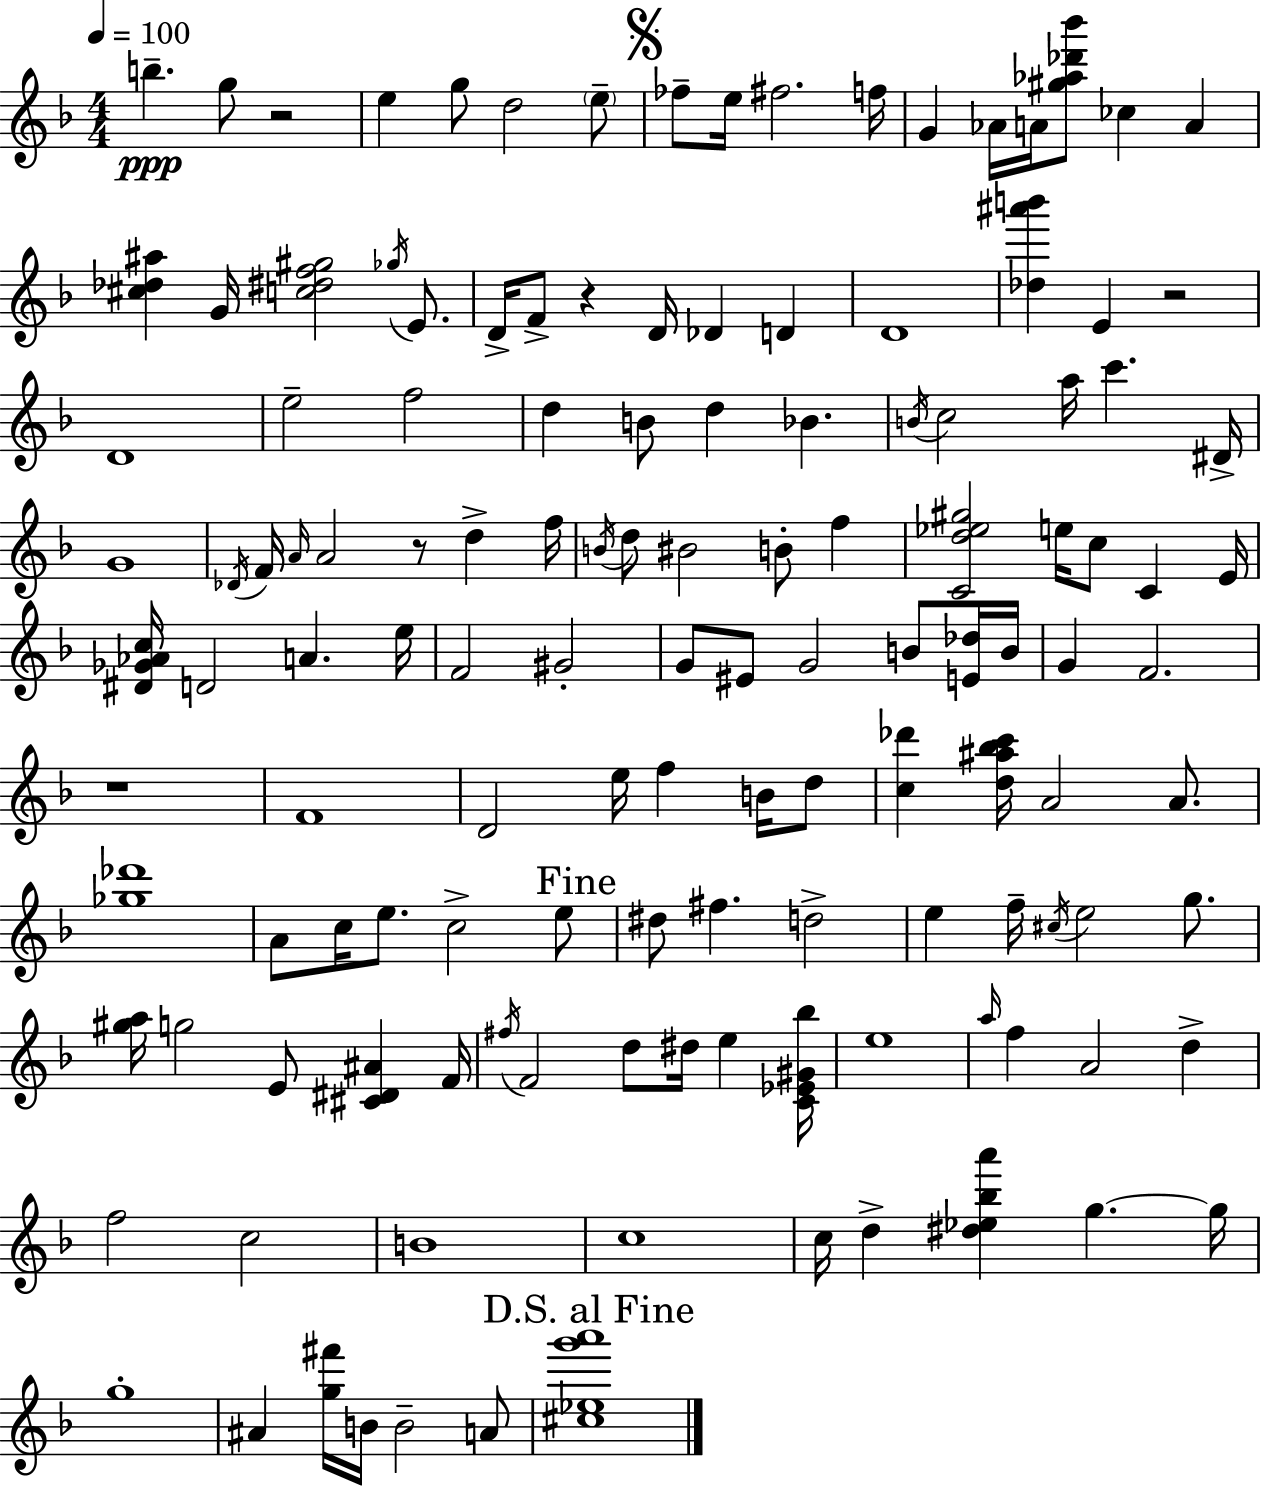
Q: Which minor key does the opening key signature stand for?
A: D minor